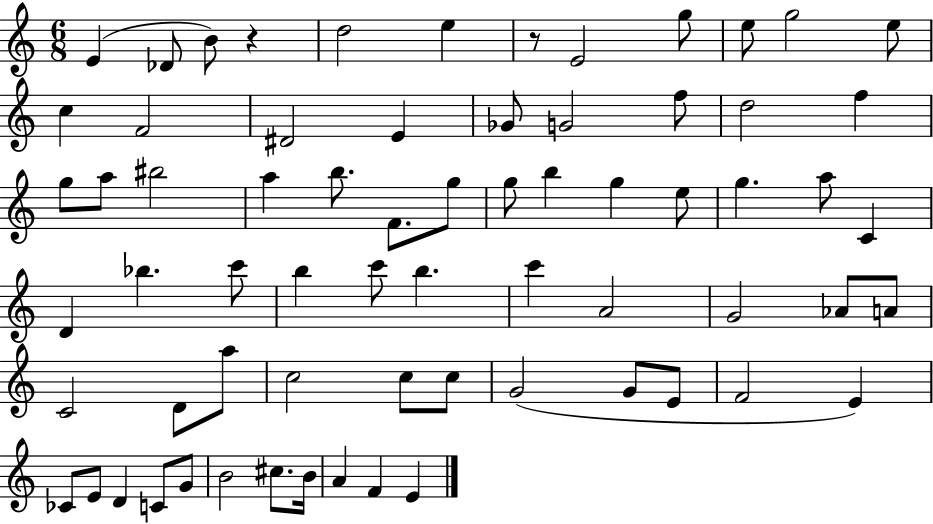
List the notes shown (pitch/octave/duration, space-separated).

E4/q Db4/e B4/e R/q D5/h E5/q R/e E4/h G5/e E5/e G5/h E5/e C5/q F4/h D#4/h E4/q Gb4/e G4/h F5/e D5/h F5/q G5/e A5/e B#5/h A5/q B5/e. F4/e. G5/e G5/e B5/q G5/q E5/e G5/q. A5/e C4/q D4/q Bb5/q. C6/e B5/q C6/e B5/q. C6/q A4/h G4/h Ab4/e A4/e C4/h D4/e A5/e C5/h C5/e C5/e G4/h G4/e E4/e F4/h E4/q Cb4/e E4/e D4/q C4/e G4/e B4/h C#5/e. B4/s A4/q F4/q E4/q